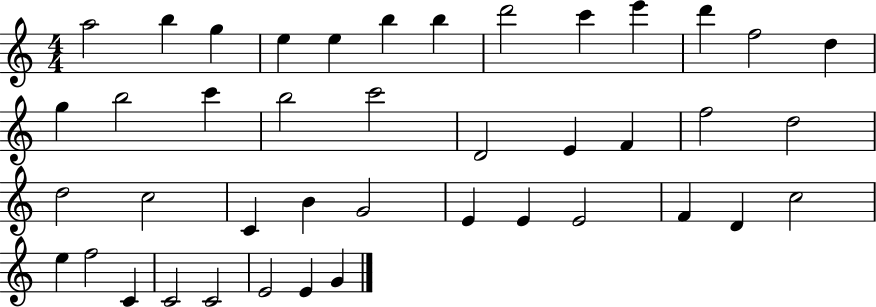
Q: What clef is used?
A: treble